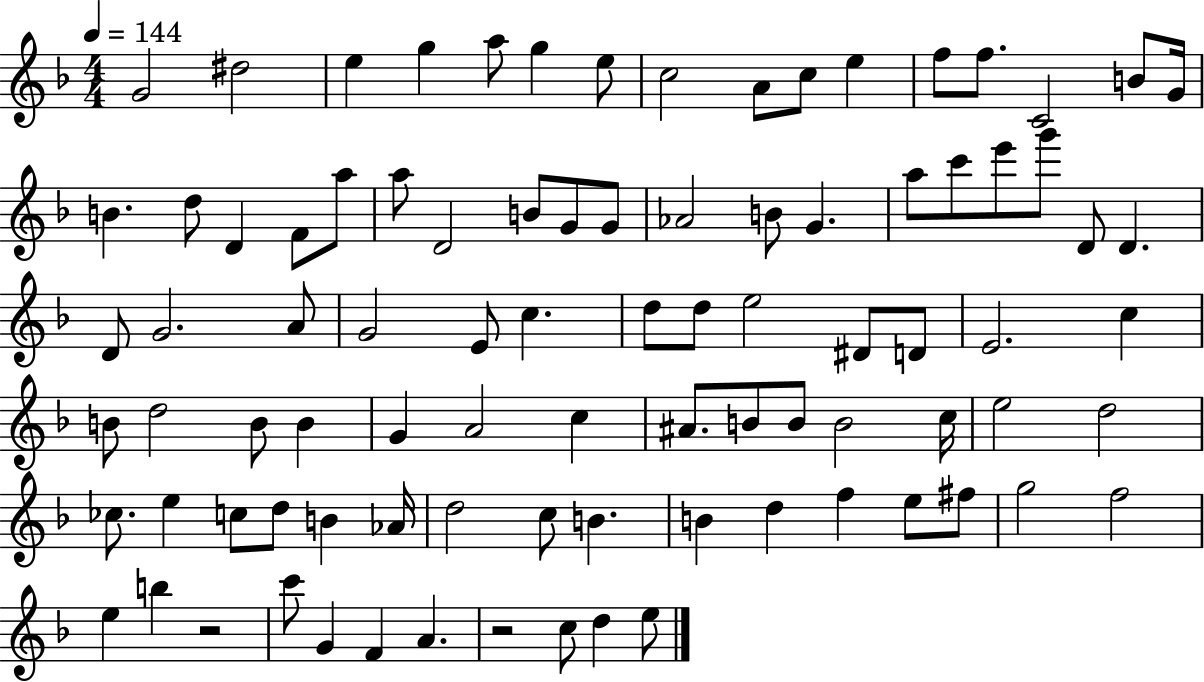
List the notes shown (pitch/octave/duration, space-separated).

G4/h D#5/h E5/q G5/q A5/e G5/q E5/e C5/h A4/e C5/e E5/q F5/e F5/e. C4/h B4/e G4/s B4/q. D5/e D4/q F4/e A5/e A5/e D4/h B4/e G4/e G4/e Ab4/h B4/e G4/q. A5/e C6/e E6/e G6/e D4/e D4/q. D4/e G4/h. A4/e G4/h E4/e C5/q. D5/e D5/e E5/h D#4/e D4/e E4/h. C5/q B4/e D5/h B4/e B4/q G4/q A4/h C5/q A#4/e. B4/e B4/e B4/h C5/s E5/h D5/h Cb5/e. E5/q C5/e D5/e B4/q Ab4/s D5/h C5/e B4/q. B4/q D5/q F5/q E5/e F#5/e G5/h F5/h E5/q B5/q R/h C6/e G4/q F4/q A4/q. R/h C5/e D5/q E5/e